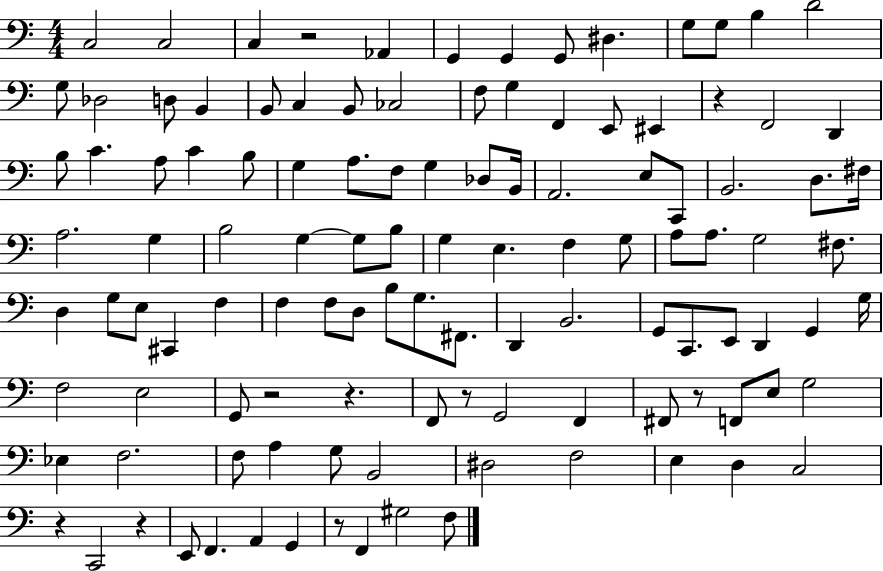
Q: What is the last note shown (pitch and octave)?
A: F3